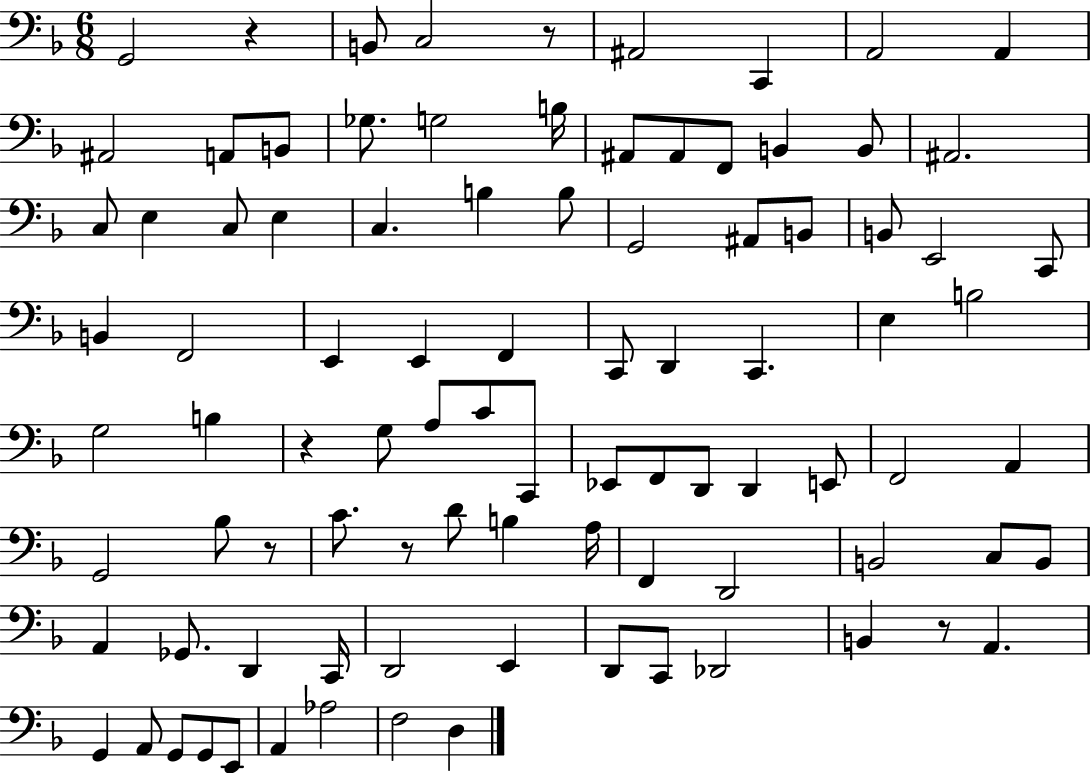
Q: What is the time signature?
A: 6/8